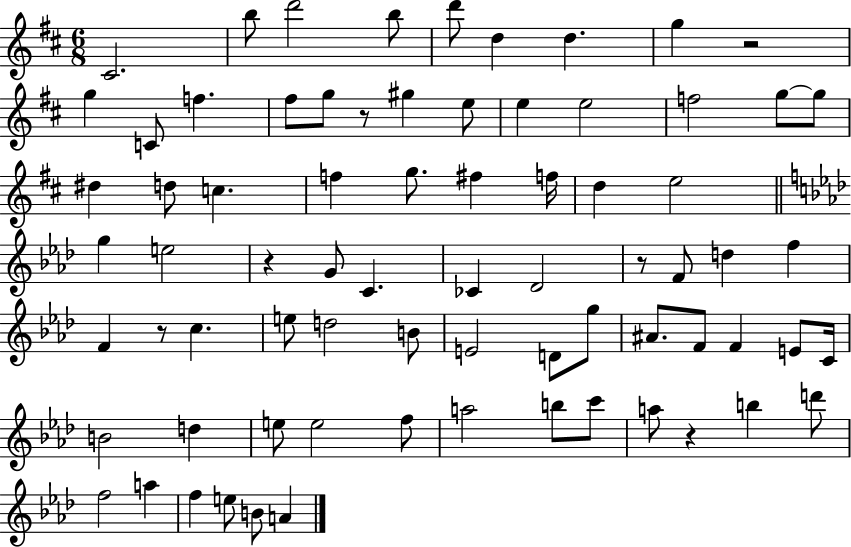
{
  \clef treble
  \numericTimeSignature
  \time 6/8
  \key d \major
  cis'2. | b''8 d'''2 b''8 | d'''8 d''4 d''4. | g''4 r2 | \break g''4 c'8 f''4. | fis''8 g''8 r8 gis''4 e''8 | e''4 e''2 | f''2 g''8~ g''8 | \break dis''4 d''8 c''4. | f''4 g''8. fis''4 f''16 | d''4 e''2 | \bar "||" \break \key aes \major g''4 e''2 | r4 g'8 c'4. | ces'4 des'2 | r8 f'8 d''4 f''4 | \break f'4 r8 c''4. | e''8 d''2 b'8 | e'2 d'8 g''8 | ais'8. f'8 f'4 e'8 c'16 | \break b'2 d''4 | e''8 e''2 f''8 | a''2 b''8 c'''8 | a''8 r4 b''4 d'''8 | \break f''2 a''4 | f''4 e''8 b'8 a'4 | \bar "|."
}